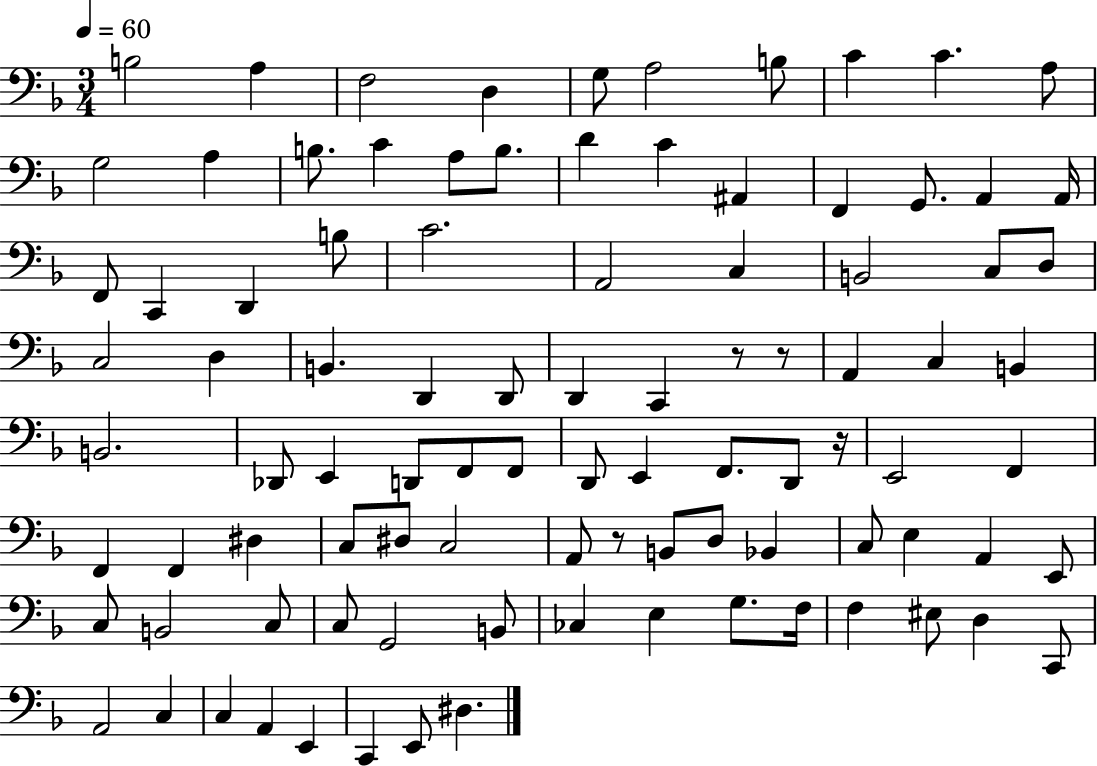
{
  \clef bass
  \numericTimeSignature
  \time 3/4
  \key f \major
  \tempo 4 = 60
  b2 a4 | f2 d4 | g8 a2 b8 | c'4 c'4. a8 | \break g2 a4 | b8. c'4 a8 b8. | d'4 c'4 ais,4 | f,4 g,8. a,4 a,16 | \break f,8 c,4 d,4 b8 | c'2. | a,2 c4 | b,2 c8 d8 | \break c2 d4 | b,4. d,4 d,8 | d,4 c,4 r8 r8 | a,4 c4 b,4 | \break b,2. | des,8 e,4 d,8 f,8 f,8 | d,8 e,4 f,8. d,8 r16 | e,2 f,4 | \break f,4 f,4 dis4 | c8 dis8 c2 | a,8 r8 b,8 d8 bes,4 | c8 e4 a,4 e,8 | \break c8 b,2 c8 | c8 g,2 b,8 | ces4 e4 g8. f16 | f4 eis8 d4 c,8 | \break a,2 c4 | c4 a,4 e,4 | c,4 e,8 dis4. | \bar "|."
}